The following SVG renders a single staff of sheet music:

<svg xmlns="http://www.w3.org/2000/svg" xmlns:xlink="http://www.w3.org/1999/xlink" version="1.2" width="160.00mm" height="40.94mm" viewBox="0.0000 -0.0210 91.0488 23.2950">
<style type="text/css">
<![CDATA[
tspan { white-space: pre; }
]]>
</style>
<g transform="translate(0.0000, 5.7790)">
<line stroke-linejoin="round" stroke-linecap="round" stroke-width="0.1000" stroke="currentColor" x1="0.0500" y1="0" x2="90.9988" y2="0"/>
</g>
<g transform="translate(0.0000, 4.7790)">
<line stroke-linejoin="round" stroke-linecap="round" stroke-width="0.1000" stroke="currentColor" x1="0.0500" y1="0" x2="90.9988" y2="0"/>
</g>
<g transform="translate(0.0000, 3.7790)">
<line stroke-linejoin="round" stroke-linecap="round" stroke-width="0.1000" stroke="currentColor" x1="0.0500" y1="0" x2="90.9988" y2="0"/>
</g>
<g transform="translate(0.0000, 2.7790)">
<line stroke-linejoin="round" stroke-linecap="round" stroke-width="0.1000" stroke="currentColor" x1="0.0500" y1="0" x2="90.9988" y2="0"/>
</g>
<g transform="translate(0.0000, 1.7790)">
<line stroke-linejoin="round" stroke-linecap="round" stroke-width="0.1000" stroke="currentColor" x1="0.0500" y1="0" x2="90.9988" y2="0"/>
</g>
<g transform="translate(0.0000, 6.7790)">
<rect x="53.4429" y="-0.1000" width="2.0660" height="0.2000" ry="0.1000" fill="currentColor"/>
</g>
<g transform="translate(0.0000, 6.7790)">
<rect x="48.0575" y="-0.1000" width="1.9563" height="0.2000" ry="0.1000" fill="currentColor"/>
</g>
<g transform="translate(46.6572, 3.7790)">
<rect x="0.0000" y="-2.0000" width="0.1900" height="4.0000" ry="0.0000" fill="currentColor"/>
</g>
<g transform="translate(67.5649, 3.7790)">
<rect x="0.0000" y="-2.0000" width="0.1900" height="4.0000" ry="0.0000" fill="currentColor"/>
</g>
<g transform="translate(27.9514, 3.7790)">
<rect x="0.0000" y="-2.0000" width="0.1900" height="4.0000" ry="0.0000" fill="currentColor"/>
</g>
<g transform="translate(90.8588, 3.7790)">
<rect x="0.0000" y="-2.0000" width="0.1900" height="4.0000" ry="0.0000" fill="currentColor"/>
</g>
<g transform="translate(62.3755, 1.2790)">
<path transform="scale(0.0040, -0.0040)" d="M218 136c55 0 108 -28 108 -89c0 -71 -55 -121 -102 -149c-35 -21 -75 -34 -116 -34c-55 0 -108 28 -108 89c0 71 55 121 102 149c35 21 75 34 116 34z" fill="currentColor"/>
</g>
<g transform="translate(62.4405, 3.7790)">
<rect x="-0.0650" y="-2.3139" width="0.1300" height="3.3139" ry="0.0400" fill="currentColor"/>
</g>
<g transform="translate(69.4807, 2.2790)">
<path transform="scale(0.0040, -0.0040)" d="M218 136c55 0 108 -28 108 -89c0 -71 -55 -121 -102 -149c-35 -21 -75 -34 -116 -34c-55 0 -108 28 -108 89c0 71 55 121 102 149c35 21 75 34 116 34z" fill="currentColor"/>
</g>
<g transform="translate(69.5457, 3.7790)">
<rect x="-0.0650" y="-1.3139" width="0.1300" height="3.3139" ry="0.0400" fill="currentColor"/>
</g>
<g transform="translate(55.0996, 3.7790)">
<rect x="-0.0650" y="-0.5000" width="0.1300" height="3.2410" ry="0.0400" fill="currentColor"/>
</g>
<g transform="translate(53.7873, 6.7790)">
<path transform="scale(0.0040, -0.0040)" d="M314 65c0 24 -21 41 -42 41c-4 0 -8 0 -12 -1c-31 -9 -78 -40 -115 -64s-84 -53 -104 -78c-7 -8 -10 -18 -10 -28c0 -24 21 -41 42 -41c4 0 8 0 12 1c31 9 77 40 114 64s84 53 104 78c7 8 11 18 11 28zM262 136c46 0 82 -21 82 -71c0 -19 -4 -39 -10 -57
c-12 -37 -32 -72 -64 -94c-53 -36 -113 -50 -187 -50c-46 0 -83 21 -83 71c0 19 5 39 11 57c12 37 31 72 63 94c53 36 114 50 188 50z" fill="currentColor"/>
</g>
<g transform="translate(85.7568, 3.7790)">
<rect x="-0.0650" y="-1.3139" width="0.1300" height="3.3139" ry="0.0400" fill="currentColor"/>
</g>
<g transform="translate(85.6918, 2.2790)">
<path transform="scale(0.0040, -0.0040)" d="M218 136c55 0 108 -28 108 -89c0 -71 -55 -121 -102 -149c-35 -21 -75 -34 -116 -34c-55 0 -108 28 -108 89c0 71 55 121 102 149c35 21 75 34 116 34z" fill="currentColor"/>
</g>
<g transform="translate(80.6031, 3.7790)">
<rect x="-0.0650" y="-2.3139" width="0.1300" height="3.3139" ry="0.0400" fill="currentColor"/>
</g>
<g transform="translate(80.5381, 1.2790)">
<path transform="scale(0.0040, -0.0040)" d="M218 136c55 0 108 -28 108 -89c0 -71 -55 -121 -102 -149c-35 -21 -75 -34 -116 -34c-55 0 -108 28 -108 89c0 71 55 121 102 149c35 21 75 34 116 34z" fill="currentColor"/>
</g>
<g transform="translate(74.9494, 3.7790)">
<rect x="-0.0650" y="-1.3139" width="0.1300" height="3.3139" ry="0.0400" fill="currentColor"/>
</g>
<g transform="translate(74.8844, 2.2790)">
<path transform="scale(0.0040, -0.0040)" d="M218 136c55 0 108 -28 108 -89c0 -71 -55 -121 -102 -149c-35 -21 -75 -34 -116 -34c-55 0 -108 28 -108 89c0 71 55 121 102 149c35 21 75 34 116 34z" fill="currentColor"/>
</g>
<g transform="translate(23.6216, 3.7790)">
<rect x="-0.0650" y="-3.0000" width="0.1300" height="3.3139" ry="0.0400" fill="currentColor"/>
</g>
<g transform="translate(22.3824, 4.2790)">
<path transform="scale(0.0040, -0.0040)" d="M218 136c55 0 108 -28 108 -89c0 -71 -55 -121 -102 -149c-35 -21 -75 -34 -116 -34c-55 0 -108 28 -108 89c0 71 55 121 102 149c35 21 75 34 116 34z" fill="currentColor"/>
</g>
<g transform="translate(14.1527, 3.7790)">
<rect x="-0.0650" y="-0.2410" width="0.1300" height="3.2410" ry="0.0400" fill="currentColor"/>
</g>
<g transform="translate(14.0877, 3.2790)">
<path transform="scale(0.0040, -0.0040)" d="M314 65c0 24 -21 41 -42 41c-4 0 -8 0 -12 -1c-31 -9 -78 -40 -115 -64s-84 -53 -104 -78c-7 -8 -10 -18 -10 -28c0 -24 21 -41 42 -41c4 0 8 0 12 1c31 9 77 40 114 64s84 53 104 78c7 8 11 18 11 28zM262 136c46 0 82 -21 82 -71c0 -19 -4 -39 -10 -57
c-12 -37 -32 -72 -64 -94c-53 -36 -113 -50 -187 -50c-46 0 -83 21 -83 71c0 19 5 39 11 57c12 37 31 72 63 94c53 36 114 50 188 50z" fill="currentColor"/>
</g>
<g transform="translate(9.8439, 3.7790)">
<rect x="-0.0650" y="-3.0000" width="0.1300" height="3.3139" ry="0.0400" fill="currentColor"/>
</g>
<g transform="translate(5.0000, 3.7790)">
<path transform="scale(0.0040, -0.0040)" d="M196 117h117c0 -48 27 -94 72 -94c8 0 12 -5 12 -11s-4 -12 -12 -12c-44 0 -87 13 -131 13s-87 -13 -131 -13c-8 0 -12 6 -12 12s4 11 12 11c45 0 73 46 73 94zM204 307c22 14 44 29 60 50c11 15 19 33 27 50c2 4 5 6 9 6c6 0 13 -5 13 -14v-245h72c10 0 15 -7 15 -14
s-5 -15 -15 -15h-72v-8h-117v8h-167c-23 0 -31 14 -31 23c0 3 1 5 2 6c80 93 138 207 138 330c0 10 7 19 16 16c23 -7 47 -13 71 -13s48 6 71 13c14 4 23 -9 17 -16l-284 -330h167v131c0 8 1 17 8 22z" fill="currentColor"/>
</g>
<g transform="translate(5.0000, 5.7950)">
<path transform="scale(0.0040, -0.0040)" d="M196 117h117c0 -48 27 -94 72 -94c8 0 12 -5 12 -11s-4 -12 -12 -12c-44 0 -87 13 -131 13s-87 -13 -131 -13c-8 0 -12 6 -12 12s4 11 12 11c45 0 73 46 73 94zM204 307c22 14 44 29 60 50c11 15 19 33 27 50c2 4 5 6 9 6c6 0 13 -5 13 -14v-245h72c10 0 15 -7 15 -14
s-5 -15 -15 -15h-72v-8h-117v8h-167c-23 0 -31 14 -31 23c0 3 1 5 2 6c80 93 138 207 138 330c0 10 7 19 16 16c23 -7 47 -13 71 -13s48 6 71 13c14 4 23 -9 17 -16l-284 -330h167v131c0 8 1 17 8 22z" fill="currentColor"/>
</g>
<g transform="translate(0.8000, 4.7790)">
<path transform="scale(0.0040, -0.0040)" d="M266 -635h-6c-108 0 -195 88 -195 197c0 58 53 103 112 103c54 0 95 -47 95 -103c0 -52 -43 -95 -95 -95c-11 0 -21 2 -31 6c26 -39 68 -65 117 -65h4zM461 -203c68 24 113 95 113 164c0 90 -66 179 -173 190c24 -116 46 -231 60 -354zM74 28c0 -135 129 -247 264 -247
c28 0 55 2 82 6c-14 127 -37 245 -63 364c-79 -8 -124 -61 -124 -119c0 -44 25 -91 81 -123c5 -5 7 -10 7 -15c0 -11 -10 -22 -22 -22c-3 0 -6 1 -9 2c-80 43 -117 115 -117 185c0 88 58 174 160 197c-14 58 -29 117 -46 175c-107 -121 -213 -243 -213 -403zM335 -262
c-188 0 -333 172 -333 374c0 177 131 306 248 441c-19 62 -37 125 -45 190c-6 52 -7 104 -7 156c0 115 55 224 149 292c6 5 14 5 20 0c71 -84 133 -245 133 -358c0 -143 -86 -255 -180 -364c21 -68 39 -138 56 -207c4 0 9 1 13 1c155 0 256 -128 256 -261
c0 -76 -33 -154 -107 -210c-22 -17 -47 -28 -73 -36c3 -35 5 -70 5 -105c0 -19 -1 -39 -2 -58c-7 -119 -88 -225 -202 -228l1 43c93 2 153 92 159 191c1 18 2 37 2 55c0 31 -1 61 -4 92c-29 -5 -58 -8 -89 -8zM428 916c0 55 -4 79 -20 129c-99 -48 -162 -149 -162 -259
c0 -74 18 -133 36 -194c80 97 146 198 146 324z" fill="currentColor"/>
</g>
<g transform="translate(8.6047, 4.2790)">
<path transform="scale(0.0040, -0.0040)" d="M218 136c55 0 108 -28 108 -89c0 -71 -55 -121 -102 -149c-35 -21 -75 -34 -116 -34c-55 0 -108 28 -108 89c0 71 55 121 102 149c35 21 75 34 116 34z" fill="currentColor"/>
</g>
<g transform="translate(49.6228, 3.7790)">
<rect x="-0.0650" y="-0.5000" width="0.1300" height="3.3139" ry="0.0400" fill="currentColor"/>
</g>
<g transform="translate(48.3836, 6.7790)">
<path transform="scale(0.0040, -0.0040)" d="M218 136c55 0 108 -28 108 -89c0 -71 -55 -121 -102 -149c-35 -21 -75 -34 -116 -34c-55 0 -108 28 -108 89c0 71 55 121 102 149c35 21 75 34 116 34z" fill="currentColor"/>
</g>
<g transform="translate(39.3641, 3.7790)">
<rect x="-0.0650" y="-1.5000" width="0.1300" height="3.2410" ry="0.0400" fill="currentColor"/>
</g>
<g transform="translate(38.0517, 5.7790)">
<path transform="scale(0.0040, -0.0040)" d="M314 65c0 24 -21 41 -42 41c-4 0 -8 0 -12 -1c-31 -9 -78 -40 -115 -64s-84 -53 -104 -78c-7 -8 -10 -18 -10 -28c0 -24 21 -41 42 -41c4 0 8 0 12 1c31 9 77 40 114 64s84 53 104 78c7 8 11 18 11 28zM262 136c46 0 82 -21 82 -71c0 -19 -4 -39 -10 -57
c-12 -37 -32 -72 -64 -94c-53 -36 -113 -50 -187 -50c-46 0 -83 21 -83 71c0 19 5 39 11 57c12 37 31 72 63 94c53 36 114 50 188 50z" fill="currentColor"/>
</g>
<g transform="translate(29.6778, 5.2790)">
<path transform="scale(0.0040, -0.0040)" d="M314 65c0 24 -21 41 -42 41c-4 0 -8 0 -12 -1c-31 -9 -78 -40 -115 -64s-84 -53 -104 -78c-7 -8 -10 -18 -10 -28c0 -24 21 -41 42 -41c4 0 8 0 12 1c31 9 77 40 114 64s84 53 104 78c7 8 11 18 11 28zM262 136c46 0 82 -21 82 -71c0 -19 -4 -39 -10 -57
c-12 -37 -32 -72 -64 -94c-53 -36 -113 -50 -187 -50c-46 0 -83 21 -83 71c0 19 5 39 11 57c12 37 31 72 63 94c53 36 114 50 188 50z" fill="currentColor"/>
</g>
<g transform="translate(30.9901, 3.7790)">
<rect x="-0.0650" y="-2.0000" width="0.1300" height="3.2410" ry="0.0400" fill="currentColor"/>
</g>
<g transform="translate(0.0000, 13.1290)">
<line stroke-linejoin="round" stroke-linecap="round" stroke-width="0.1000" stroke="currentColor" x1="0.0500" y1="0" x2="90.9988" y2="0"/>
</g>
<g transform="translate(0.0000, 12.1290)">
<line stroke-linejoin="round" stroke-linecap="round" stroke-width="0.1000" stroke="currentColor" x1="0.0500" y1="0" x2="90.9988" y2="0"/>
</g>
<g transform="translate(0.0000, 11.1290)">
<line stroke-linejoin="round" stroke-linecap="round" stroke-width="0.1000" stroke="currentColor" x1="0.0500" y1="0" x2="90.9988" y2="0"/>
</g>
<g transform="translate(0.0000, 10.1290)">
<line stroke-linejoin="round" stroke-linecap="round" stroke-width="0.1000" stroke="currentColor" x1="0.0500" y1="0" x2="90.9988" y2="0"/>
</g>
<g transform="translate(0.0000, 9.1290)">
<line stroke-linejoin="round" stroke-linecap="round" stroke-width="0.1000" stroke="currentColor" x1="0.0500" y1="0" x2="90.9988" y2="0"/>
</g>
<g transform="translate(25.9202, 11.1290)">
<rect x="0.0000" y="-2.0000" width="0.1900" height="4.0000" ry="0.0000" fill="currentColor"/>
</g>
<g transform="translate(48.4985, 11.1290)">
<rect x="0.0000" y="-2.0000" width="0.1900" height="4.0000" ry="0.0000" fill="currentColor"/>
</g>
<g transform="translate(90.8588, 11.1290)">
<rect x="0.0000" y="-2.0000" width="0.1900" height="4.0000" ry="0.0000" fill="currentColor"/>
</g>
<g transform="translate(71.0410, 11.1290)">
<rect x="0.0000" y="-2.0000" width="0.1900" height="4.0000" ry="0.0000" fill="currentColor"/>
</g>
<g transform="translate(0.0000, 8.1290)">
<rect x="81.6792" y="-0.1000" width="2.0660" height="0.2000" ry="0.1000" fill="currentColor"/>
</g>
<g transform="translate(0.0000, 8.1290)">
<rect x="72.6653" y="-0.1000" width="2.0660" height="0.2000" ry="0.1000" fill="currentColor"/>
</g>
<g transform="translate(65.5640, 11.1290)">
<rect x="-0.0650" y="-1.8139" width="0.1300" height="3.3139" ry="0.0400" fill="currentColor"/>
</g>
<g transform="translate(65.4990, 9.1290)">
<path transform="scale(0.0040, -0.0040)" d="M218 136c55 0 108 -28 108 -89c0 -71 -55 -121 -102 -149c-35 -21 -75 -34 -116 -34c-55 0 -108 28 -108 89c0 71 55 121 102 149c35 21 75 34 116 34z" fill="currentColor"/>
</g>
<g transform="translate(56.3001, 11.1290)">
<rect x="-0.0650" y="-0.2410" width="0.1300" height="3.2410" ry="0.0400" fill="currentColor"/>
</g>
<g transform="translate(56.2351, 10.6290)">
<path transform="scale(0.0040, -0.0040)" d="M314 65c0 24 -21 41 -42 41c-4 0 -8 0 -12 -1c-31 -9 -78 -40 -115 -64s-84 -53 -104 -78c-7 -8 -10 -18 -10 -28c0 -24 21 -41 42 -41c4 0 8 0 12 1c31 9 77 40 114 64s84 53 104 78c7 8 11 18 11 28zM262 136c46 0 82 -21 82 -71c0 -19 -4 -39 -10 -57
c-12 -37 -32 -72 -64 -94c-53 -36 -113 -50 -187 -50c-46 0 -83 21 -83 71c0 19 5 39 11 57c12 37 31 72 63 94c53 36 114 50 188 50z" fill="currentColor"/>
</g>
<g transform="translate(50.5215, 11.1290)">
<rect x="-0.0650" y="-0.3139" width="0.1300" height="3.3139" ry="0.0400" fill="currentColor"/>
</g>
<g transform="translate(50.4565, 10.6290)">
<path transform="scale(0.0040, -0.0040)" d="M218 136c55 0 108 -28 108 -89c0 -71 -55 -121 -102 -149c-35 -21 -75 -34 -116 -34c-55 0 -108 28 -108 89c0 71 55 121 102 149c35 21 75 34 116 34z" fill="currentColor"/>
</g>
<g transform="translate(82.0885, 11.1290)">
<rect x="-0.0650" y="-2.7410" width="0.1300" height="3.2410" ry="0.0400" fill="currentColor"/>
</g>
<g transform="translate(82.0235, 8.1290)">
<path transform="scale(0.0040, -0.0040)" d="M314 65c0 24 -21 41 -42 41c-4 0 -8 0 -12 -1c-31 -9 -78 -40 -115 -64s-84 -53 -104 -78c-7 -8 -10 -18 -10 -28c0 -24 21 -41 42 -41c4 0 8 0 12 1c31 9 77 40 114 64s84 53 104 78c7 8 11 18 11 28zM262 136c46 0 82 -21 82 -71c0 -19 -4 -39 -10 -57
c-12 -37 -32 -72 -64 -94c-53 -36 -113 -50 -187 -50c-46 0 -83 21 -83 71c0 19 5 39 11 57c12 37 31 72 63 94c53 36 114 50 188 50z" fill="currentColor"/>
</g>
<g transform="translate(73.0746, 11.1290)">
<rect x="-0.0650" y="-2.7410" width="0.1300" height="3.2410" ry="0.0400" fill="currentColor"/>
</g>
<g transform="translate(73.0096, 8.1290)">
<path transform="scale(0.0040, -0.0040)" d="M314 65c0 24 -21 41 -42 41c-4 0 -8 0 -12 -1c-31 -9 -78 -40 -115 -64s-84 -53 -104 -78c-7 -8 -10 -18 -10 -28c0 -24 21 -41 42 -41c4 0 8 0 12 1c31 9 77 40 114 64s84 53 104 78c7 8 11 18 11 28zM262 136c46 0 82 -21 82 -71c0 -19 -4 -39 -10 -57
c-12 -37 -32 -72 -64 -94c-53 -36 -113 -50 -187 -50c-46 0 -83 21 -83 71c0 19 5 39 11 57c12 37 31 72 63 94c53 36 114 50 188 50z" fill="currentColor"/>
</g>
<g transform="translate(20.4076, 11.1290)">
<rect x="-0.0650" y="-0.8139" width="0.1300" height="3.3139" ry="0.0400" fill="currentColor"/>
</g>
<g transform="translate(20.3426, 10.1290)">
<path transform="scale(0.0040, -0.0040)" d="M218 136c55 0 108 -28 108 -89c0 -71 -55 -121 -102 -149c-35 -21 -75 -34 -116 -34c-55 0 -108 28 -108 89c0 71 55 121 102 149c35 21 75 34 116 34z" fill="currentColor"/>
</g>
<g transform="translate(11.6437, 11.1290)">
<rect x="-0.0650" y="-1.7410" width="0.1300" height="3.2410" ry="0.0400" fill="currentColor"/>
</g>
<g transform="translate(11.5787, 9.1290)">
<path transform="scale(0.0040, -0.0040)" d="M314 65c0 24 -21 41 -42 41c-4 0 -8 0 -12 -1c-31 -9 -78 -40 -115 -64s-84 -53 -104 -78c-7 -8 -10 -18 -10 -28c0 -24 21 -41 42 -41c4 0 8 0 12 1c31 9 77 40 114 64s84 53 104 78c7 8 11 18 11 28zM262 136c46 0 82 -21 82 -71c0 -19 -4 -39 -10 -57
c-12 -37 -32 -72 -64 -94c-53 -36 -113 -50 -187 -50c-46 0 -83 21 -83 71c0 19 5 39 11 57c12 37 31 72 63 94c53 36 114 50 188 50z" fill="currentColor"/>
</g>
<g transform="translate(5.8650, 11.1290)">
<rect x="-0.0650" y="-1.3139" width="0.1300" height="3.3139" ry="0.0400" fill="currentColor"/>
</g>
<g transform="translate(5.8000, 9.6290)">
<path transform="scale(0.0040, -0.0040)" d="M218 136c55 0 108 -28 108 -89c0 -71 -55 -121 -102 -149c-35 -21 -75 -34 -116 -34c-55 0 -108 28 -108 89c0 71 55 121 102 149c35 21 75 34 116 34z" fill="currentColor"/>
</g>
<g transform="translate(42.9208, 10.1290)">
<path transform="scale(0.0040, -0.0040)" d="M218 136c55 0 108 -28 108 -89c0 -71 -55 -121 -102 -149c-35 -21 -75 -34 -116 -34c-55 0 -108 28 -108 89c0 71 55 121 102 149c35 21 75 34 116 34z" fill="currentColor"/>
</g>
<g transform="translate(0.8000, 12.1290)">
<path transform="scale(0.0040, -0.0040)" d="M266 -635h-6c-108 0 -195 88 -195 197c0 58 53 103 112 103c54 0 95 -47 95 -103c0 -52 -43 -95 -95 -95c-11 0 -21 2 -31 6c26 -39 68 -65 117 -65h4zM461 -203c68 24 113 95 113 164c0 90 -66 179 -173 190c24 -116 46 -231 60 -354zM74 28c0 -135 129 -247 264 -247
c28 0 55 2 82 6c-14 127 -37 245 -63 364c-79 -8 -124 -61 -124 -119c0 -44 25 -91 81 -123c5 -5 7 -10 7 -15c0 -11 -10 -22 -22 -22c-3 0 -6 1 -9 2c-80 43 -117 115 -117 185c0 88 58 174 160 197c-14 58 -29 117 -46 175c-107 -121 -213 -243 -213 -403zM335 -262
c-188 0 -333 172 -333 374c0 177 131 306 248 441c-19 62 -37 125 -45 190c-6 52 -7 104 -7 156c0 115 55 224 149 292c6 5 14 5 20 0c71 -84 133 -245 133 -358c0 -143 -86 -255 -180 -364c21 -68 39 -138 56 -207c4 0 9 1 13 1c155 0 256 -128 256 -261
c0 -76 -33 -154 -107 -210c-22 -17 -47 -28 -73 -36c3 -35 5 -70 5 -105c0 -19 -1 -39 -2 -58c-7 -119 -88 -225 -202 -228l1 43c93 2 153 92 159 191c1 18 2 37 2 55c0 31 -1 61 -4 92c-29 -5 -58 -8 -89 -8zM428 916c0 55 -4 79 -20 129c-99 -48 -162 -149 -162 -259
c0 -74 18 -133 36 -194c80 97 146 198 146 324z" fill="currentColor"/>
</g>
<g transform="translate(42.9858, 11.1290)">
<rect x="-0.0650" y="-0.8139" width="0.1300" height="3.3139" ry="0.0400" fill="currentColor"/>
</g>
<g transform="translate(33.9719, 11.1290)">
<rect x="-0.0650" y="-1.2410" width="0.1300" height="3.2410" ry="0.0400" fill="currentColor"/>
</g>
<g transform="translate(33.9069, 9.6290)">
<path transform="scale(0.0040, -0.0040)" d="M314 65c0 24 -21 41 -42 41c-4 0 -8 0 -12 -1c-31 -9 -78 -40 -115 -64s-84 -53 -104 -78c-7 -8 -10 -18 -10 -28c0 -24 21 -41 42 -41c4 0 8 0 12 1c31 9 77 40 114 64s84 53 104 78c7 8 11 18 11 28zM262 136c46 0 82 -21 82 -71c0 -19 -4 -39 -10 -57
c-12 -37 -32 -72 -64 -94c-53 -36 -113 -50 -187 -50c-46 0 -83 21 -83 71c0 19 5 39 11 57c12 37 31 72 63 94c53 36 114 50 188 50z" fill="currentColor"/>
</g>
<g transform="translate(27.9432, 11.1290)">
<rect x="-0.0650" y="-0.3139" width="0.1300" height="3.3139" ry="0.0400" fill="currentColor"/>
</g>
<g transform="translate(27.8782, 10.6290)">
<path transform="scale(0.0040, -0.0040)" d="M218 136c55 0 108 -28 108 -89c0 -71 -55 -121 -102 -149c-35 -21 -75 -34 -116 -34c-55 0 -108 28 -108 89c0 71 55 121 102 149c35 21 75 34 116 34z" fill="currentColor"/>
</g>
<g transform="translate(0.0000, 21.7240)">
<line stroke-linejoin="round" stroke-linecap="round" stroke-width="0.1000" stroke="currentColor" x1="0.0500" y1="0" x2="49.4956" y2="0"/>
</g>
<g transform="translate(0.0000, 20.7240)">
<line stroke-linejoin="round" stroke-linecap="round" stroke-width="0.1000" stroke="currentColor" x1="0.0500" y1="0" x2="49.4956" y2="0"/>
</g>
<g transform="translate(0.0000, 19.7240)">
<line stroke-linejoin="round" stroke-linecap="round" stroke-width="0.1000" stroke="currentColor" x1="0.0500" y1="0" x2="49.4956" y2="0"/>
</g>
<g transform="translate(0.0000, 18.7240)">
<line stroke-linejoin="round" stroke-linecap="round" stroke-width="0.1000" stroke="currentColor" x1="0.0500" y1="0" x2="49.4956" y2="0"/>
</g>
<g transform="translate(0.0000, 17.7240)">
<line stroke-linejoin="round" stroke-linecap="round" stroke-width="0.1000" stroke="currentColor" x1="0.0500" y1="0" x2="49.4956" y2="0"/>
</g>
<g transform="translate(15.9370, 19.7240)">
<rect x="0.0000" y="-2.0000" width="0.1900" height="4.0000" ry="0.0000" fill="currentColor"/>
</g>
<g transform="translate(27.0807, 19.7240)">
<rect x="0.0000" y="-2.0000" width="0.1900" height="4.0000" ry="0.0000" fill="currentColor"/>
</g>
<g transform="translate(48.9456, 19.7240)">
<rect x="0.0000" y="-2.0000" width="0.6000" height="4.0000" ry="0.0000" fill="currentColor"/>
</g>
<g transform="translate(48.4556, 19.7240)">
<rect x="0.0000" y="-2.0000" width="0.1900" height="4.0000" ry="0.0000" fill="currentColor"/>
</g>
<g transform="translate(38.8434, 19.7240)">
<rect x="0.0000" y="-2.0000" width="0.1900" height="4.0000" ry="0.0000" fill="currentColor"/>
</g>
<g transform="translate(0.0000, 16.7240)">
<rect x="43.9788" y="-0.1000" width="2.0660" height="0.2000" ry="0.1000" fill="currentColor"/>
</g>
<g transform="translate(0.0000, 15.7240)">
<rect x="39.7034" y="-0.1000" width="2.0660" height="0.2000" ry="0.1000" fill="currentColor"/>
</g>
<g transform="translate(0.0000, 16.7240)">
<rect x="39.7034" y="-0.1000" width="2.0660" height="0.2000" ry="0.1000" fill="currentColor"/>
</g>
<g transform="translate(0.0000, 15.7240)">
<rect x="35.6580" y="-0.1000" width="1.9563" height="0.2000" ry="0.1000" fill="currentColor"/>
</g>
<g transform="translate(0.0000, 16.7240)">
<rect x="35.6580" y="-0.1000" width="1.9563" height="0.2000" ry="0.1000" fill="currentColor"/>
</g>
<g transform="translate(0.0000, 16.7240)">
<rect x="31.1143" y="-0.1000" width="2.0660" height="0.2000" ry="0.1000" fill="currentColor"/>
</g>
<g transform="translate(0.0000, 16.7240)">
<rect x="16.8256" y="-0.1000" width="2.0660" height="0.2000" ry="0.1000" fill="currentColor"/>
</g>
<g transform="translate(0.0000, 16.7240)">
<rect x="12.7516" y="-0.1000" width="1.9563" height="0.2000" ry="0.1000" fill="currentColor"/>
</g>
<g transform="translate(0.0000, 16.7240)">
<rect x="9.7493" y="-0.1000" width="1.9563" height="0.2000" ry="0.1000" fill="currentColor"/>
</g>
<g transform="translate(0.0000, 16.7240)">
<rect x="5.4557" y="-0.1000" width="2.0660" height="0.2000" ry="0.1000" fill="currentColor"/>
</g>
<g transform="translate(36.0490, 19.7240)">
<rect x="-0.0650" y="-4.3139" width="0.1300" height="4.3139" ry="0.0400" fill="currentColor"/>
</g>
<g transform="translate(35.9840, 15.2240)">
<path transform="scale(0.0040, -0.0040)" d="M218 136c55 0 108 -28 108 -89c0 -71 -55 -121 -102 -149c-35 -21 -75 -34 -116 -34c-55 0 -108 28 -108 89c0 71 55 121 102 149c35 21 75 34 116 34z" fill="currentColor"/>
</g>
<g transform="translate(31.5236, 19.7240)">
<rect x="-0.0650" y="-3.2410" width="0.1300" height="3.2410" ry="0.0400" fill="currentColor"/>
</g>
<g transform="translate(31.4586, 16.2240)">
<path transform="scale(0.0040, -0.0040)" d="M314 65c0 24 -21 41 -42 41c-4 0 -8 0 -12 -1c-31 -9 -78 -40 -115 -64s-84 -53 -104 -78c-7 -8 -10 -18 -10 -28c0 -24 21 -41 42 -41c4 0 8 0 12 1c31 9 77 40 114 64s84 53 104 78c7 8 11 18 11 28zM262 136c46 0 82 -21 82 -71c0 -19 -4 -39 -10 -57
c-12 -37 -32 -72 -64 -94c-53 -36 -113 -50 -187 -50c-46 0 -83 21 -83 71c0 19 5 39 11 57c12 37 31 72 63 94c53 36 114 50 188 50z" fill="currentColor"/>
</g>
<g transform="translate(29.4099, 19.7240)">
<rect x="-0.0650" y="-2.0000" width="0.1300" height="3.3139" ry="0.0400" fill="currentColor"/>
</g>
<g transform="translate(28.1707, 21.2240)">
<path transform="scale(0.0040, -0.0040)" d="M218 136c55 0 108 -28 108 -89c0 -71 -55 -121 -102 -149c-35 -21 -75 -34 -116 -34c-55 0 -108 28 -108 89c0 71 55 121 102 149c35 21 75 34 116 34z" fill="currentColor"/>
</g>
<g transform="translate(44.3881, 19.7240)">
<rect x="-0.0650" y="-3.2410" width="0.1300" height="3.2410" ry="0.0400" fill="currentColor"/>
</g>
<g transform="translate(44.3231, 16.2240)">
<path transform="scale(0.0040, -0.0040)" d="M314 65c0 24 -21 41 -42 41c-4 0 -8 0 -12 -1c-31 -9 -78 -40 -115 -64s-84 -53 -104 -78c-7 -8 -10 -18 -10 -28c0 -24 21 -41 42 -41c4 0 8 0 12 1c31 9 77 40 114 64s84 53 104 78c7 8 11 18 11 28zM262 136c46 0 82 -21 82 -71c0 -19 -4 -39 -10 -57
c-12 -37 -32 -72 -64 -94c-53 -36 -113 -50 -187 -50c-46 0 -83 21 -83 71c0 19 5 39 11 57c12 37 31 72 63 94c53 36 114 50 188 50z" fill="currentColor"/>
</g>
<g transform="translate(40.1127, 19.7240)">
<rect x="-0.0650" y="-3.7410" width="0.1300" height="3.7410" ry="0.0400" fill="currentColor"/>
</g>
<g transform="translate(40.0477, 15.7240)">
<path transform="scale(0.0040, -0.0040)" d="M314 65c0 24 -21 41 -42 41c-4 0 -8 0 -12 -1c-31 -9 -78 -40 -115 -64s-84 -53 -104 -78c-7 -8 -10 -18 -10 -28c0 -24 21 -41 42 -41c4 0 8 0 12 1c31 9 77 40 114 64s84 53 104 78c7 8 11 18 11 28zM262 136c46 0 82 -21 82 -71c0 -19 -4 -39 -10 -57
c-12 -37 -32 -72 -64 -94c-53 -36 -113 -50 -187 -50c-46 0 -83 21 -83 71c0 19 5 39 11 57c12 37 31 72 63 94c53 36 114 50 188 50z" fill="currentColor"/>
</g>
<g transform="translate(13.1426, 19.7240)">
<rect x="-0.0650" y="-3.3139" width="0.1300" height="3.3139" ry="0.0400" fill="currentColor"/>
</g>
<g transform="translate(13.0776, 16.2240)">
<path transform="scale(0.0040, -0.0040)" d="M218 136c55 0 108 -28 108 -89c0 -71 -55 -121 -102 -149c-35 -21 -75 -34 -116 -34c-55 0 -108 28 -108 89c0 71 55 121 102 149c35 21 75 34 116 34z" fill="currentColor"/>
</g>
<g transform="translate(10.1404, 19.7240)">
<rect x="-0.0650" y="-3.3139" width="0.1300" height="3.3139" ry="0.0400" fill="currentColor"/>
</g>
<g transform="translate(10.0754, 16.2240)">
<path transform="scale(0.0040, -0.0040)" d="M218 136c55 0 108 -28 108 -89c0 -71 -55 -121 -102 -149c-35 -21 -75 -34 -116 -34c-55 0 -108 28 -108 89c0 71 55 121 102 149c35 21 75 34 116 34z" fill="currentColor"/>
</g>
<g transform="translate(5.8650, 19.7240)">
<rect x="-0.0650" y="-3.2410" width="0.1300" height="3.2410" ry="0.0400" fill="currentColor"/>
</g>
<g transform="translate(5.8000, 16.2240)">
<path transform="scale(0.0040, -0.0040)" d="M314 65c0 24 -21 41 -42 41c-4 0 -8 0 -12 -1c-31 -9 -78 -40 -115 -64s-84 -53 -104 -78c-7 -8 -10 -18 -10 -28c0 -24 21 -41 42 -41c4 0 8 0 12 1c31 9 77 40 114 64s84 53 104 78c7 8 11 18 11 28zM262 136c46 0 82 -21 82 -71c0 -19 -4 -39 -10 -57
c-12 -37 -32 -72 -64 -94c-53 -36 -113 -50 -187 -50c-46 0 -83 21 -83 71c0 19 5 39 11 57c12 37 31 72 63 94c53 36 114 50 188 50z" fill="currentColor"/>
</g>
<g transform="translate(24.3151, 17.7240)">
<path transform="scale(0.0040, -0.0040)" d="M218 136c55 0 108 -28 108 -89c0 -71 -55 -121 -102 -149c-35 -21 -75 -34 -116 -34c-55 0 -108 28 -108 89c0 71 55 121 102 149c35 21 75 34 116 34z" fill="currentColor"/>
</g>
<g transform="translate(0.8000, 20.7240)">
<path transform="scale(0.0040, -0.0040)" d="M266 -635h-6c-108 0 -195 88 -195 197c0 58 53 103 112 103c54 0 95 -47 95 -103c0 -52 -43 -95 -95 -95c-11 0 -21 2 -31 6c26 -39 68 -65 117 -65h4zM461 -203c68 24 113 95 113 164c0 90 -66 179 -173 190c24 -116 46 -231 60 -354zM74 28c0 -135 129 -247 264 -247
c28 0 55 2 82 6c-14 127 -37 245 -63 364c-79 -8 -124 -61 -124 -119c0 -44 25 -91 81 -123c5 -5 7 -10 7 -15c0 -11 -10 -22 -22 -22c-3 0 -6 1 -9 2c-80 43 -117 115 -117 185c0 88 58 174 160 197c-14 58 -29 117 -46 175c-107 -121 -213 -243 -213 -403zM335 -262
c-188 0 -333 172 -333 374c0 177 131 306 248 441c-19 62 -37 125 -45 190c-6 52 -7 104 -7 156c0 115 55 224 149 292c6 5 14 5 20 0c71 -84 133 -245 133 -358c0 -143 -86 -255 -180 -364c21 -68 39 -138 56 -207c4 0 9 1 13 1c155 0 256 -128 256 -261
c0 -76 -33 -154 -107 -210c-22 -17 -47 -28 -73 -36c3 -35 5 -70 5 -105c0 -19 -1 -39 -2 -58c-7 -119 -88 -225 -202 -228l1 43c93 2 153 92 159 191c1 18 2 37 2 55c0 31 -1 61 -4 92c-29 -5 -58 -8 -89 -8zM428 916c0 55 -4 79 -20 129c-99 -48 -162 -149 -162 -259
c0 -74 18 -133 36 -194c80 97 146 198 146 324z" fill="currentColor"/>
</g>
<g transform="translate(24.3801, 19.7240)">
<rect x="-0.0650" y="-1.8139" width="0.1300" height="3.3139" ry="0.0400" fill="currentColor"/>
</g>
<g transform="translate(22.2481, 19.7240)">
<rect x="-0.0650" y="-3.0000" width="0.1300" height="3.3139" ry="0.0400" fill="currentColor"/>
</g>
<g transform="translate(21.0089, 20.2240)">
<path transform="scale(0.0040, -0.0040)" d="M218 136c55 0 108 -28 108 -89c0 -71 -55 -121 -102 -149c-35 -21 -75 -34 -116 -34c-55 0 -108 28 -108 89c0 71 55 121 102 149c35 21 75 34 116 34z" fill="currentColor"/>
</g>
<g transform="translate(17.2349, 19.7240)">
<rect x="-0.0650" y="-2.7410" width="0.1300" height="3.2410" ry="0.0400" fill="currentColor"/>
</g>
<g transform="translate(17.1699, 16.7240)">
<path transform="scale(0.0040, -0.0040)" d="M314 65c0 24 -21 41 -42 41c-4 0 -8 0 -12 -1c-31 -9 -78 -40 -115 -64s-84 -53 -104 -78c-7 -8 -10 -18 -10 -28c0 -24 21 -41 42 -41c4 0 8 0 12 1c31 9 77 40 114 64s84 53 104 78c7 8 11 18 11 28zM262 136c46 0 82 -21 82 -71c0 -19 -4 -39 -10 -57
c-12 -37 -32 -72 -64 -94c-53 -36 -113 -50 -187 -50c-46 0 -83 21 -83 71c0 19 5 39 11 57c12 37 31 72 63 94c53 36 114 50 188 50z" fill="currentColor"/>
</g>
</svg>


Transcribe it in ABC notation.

X:1
T:
M:4/4
L:1/8
K:C
A2 c4 A2 | F4 E4 | C2 C4 g2 | e2 e2 g2 e2 |
e2 f4 d2 | c2 e4 d2 | c2 c4 f2 | a4 a4 |
b4 b2 b2 | a4 A2 f2 | F2 b4 d'2 | c'4 b4 |]